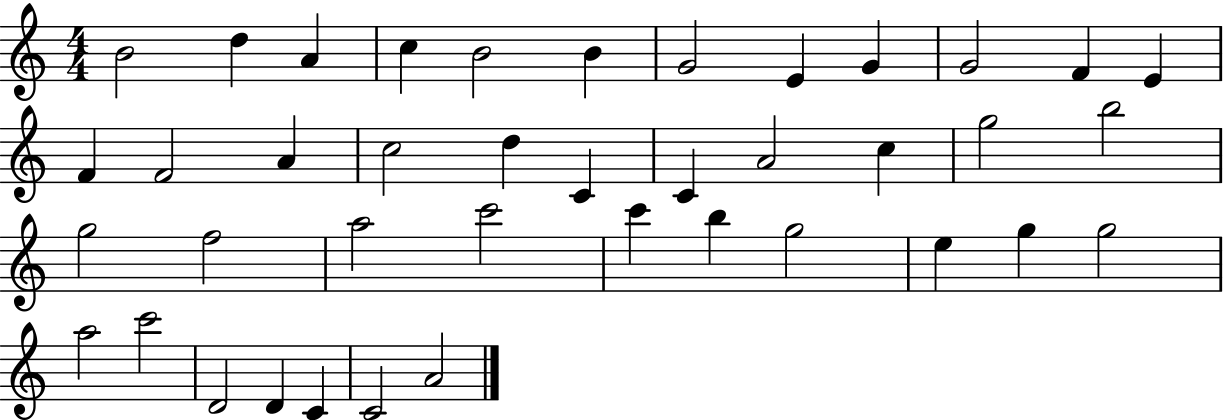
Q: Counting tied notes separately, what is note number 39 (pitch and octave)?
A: C4